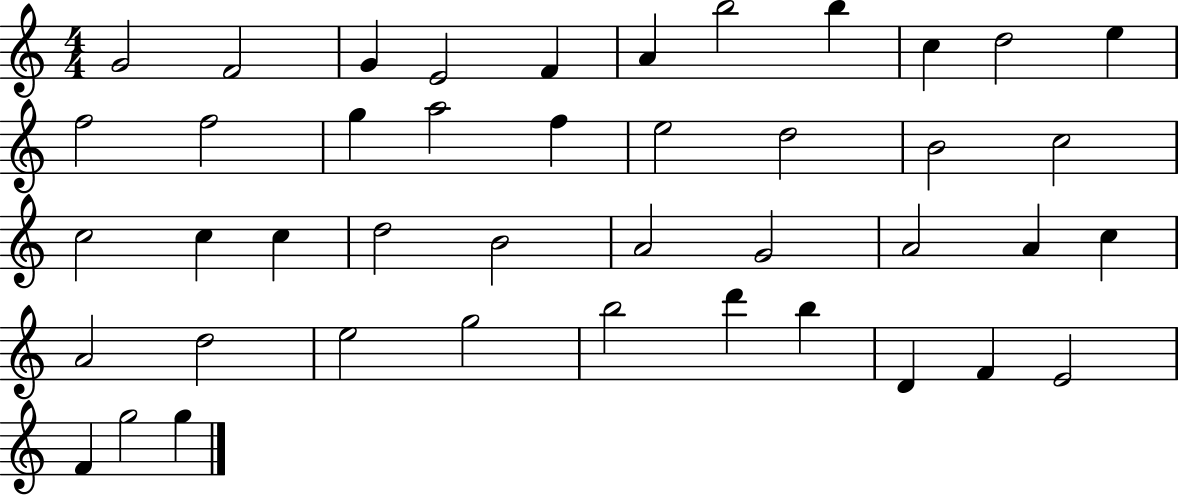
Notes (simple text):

G4/h F4/h G4/q E4/h F4/q A4/q B5/h B5/q C5/q D5/h E5/q F5/h F5/h G5/q A5/h F5/q E5/h D5/h B4/h C5/h C5/h C5/q C5/q D5/h B4/h A4/h G4/h A4/h A4/q C5/q A4/h D5/h E5/h G5/h B5/h D6/q B5/q D4/q F4/q E4/h F4/q G5/h G5/q